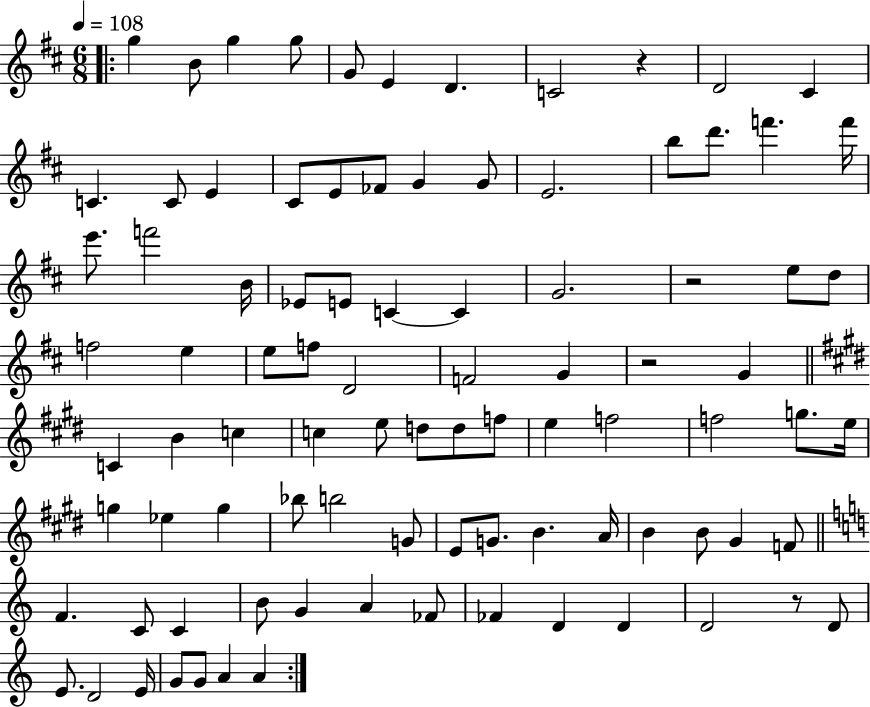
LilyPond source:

{
  \clef treble
  \numericTimeSignature
  \time 6/8
  \key d \major
  \tempo 4 = 108
  \repeat volta 2 { \bar ".|:" g''4 b'8 g''4 g''8 | g'8 e'4 d'4. | c'2 r4 | d'2 cis'4 | \break c'4. c'8 e'4 | cis'8 e'8 fes'8 g'4 g'8 | e'2. | b''8 d'''8. f'''4. f'''16 | \break e'''8. f'''2 b'16 | ees'8 e'8 c'4~ c'4 | g'2. | r2 e''8 d''8 | \break f''2 e''4 | e''8 f''8 d'2 | f'2 g'4 | r2 g'4 | \break \bar "||" \break \key e \major c'4 b'4 c''4 | c''4 e''8 d''8 d''8 f''8 | e''4 f''2 | f''2 g''8. e''16 | \break g''4 ees''4 g''4 | bes''8 b''2 g'8 | e'8 g'8. b'4. a'16 | b'4 b'8 gis'4 f'8 | \break \bar "||" \break \key c \major f'4. c'8 c'4 | b'8 g'4 a'4 fes'8 | fes'4 d'4 d'4 | d'2 r8 d'8 | \break e'8. d'2 e'16 | g'8 g'8 a'4 a'4 | }
}